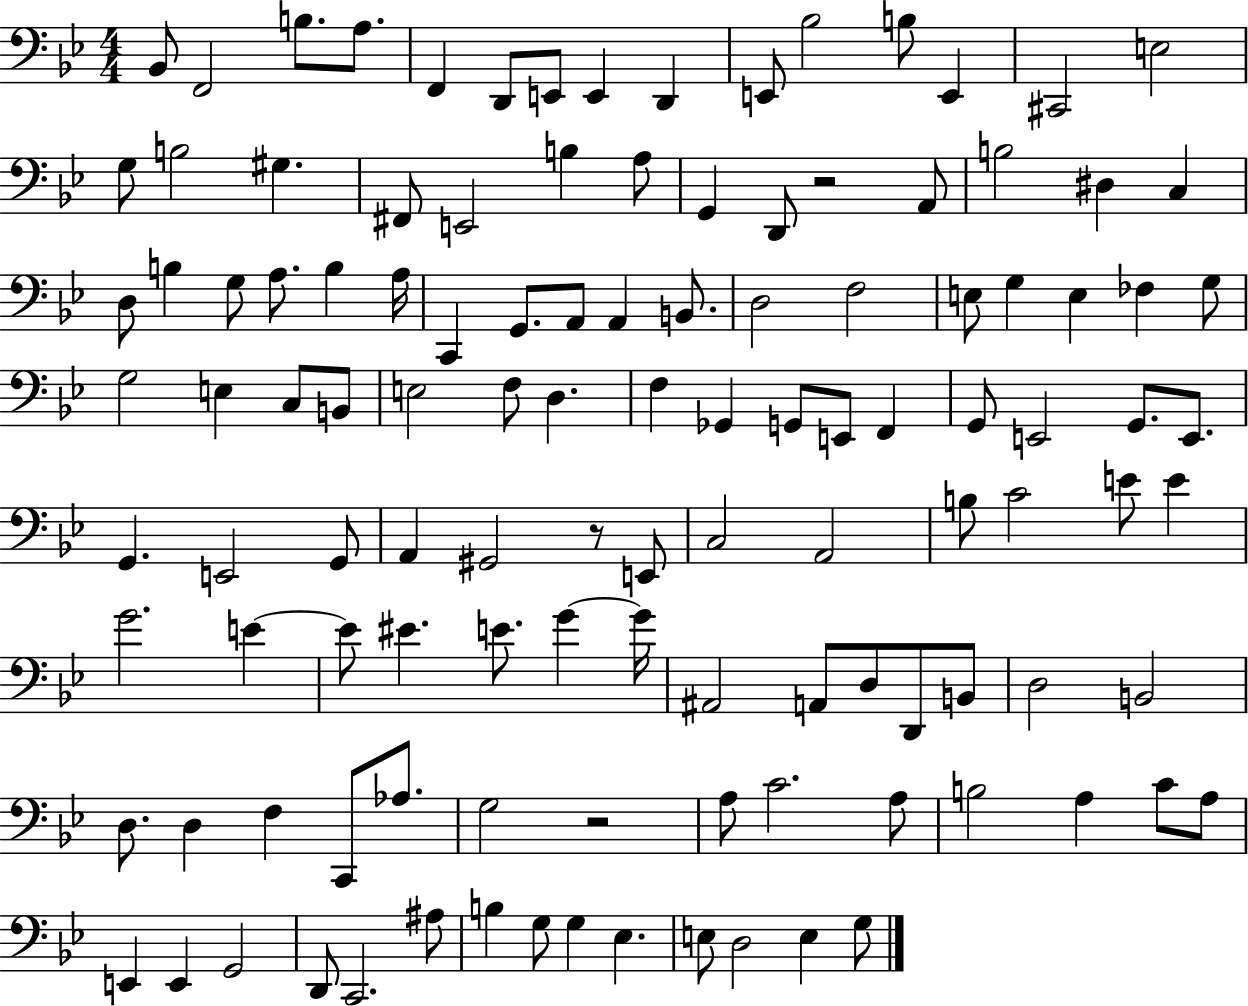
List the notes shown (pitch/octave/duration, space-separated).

Bb2/e F2/h B3/e. A3/e. F2/q D2/e E2/e E2/q D2/q E2/e Bb3/h B3/e E2/q C#2/h E3/h G3/e B3/h G#3/q. F#2/e E2/h B3/q A3/e G2/q D2/e R/h A2/e B3/h D#3/q C3/q D3/e B3/q G3/e A3/e. B3/q A3/s C2/q G2/e. A2/e A2/q B2/e. D3/h F3/h E3/e G3/q E3/q Fb3/q G3/e G3/h E3/q C3/e B2/e E3/h F3/e D3/q. F3/q Gb2/q G2/e E2/e F2/q G2/e E2/h G2/e. E2/e. G2/q. E2/h G2/e A2/q G#2/h R/e E2/e C3/h A2/h B3/e C4/h E4/e E4/q G4/h. E4/q E4/e E#4/q. E4/e. G4/q G4/s A#2/h A2/e D3/e D2/e B2/e D3/h B2/h D3/e. D3/q F3/q C2/e Ab3/e. G3/h R/h A3/e C4/h. A3/e B3/h A3/q C4/e A3/e E2/q E2/q G2/h D2/e C2/h. A#3/e B3/q G3/e G3/q Eb3/q. E3/e D3/h E3/q G3/e